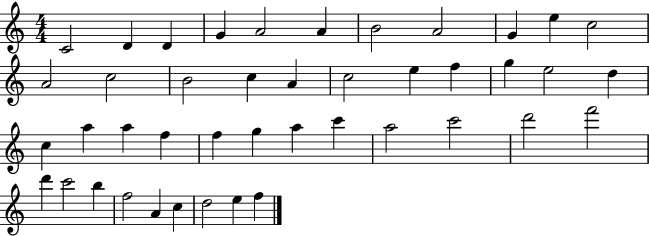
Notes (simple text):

C4/h D4/q D4/q G4/q A4/h A4/q B4/h A4/h G4/q E5/q C5/h A4/h C5/h B4/h C5/q A4/q C5/h E5/q F5/q G5/q E5/h D5/q C5/q A5/q A5/q F5/q F5/q G5/q A5/q C6/q A5/h C6/h D6/h F6/h D6/q C6/h B5/q F5/h A4/q C5/q D5/h E5/q F5/q